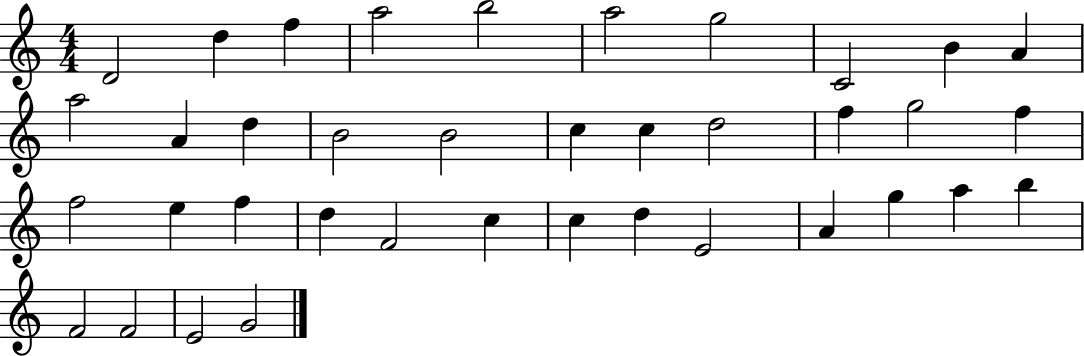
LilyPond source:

{
  \clef treble
  \numericTimeSignature
  \time 4/4
  \key c \major
  d'2 d''4 f''4 | a''2 b''2 | a''2 g''2 | c'2 b'4 a'4 | \break a''2 a'4 d''4 | b'2 b'2 | c''4 c''4 d''2 | f''4 g''2 f''4 | \break f''2 e''4 f''4 | d''4 f'2 c''4 | c''4 d''4 e'2 | a'4 g''4 a''4 b''4 | \break f'2 f'2 | e'2 g'2 | \bar "|."
}